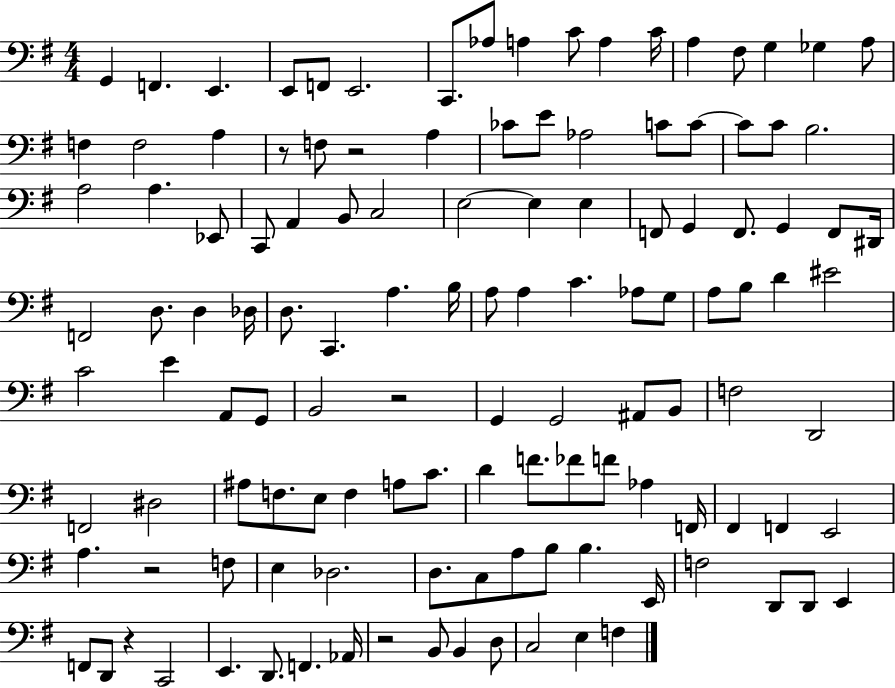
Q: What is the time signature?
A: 4/4